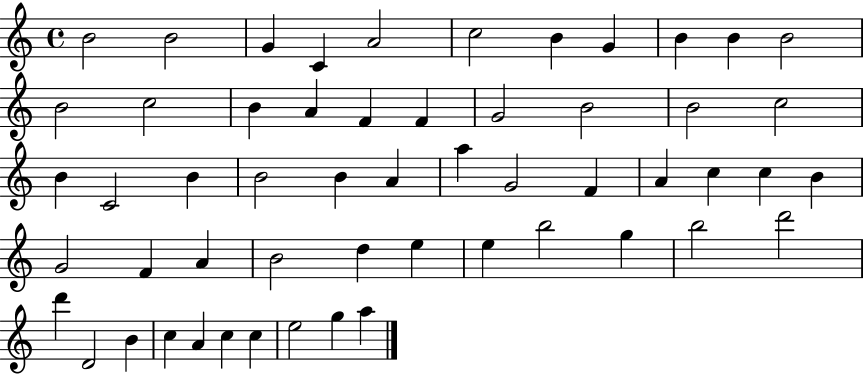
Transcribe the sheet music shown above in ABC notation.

X:1
T:
M:C
L:1/8
K:C
B4 B4 | G2 C2 A4 | c4 B2 G2 | B2 B2 B4 |
B4 c4 | B2 A2 F2 F2 | G4 B4 | B4 c4 |
B2 C4 B2 | B4 B2 A2 | a2 G4 F2 | A2 c2 c2 B2 |
G4 F2 A2 | B4 d2 e2 | e2 b4 g2 | b4 d'4 |
d'2 D4 B2 | c2 A2 c2 c2 | e4 g2 a2 |]